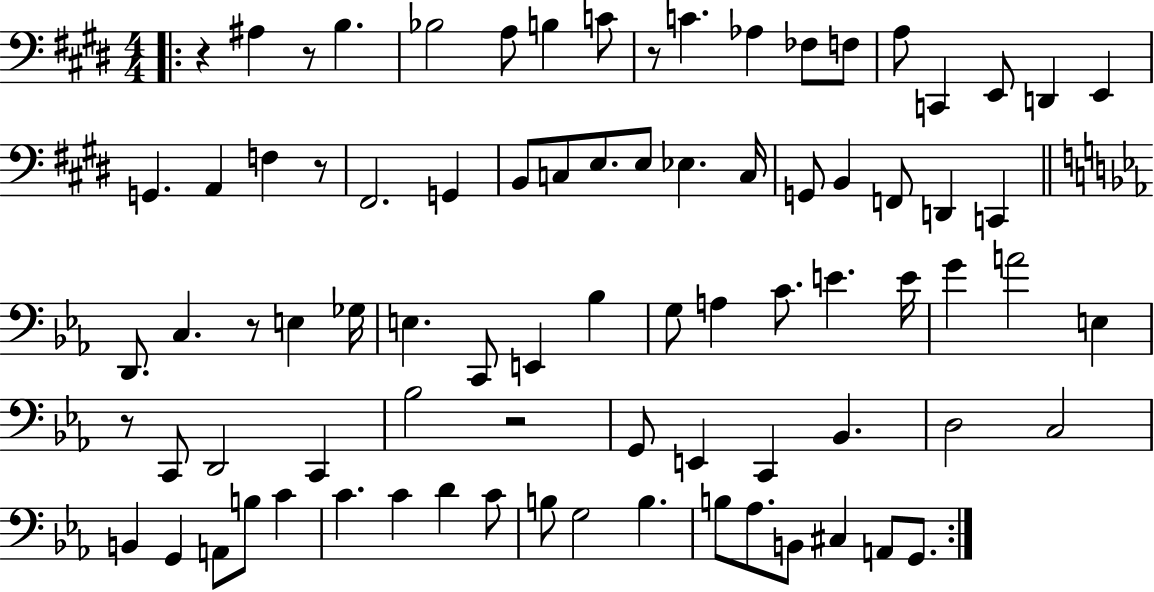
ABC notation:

X:1
T:
M:4/4
L:1/8
K:E clef=bass
|: z2 ^A,2 z B,3 | _B,4 A, =B,2 =C | z =C3 _A,2 _F, =F, | A, =C,,2 E,, =D,,2 E,,2 |
=G,,3 A,,2 =F,2 z | F,,6 =G,,2 | B,, =C, E,3/2 E, _E,3 =C,/2 | =G,, B,,2 =F,, =D,,2 =C,,2 ||
K:Cm clef=bass
D,,3/2 C,3 z =E,2 _G,/2 | =E,3 C,, =E,,2 B,2 | G, =A,2 C3/2 =E3 =E/2 | G2 =A4 =E,2 |
z C,, D,,4 C,,2 | B,4 z4 | G,, =E,,2 C,,2 B,,3 | D,4 C,4 |
=B,,2 G,,2 =A,, =B, C2 | C3 C2 D2 C | =B, G,4 =B,3 | =B, A,3/2 =B,, ^C,2 =A,, G,,3/2 :|